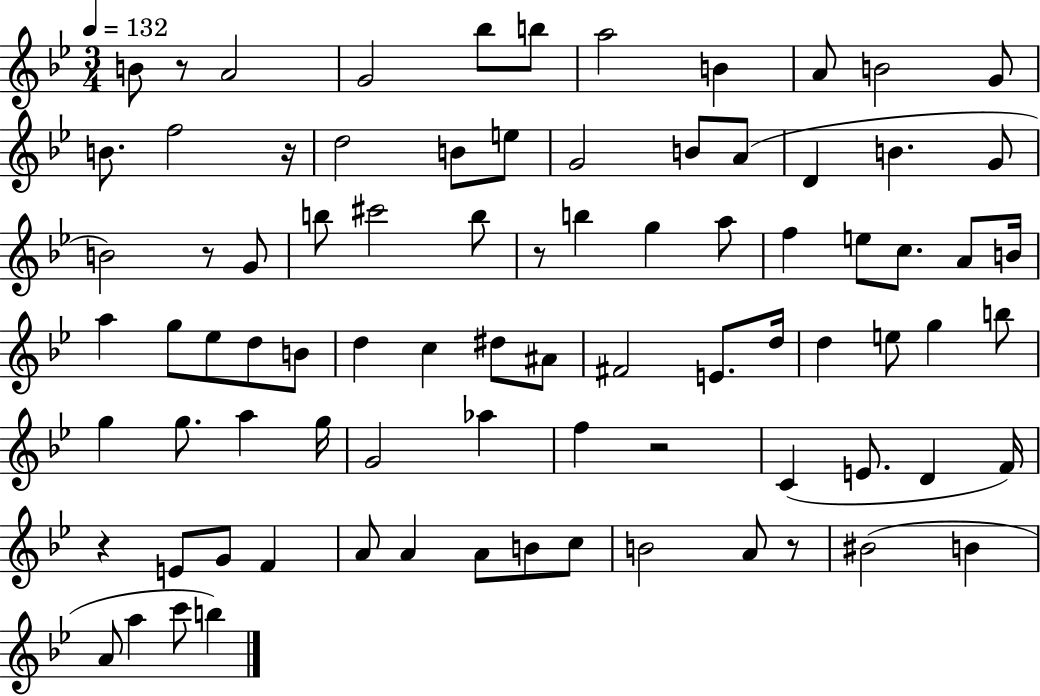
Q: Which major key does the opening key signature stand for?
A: Bb major